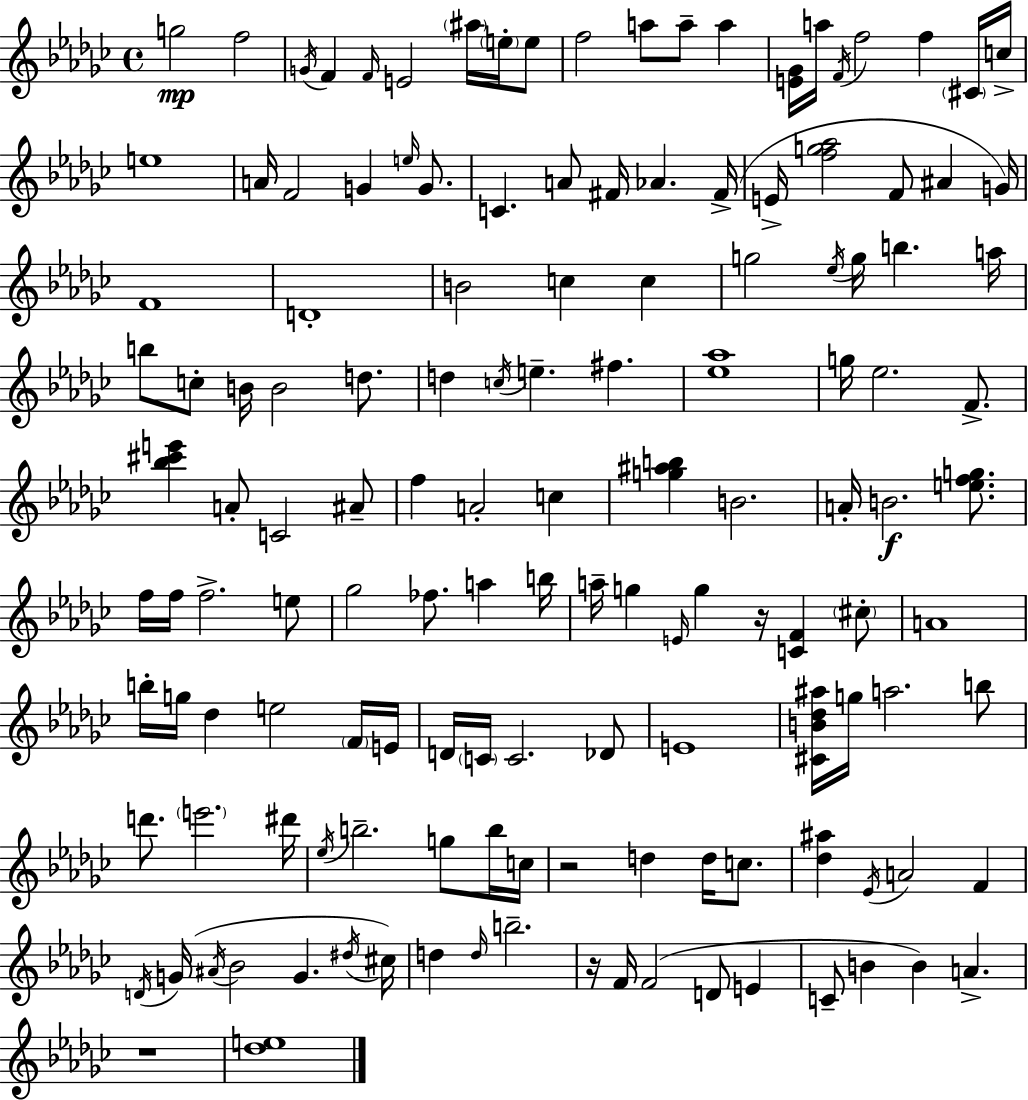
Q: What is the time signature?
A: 4/4